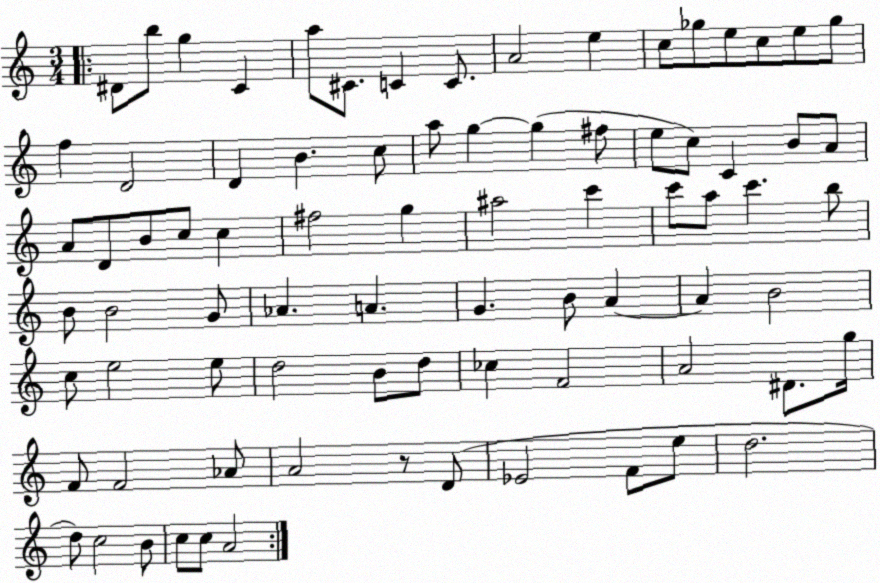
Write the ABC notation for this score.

X:1
T:
M:3/4
L:1/8
K:C
|: ^D b g2 C2 | a ^C3/2 =C2 =C3/2 | A4 e2 | c _g e c e _g |
f2 D4 | D2 B3 c | a g2- (g2 ^f | e c) C2 B A |
A D B c c2 | ^f4 g2 | ^a4 c'2 | c' a c'3 b |
B B4 G | _A3 =A3 | G3 B A2- | A2 B4 |
c e4 e | d4 B d | _c2 F4 | A4 ^D3/2 g/2 |
F F4 _A | A4 z (D | _E4 F =e | d6 |
d) c4 B | c c A4 :|